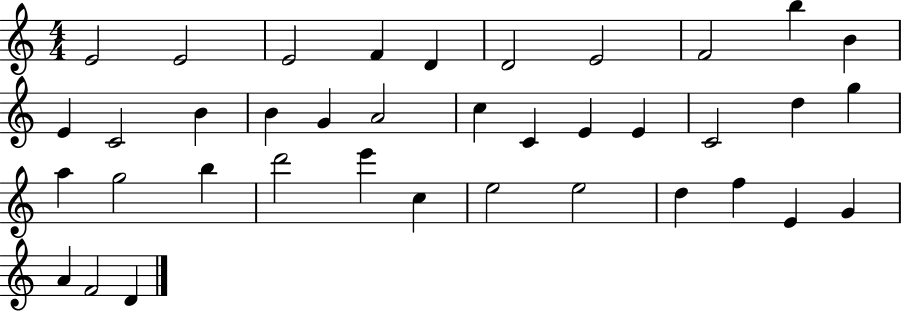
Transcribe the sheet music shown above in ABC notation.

X:1
T:
M:4/4
L:1/8
K:C
E4 E4 | E4 F2 D2 | D4 E4 | F4 b2 B2 |
E2 C4 B2 | B2 G2 A4 | c2 C2 E2 E2 | C4 d2 g2 |
a2 g4 b2 | d'4 e'2 c2 | e4 e4 | d2 f2 E2 G2 |
A2 F4 D2 |]